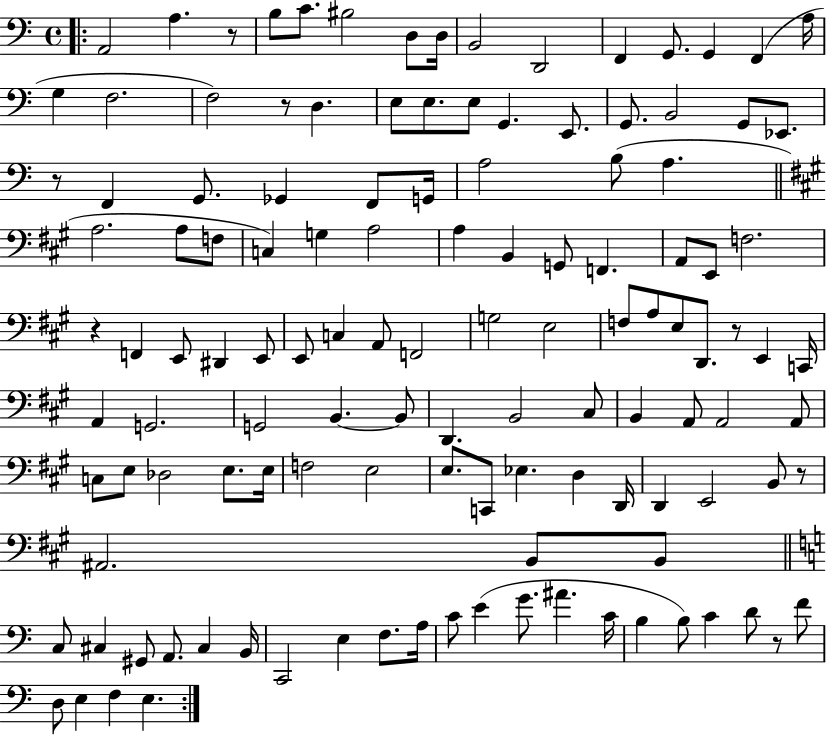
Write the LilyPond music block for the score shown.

{
  \clef bass
  \time 4/4
  \defaultTimeSignature
  \key c \major
  \repeat volta 2 { \bar ".|:" a,2 a4. r8 | b8 c'8. bis2 d8 d16 | b,2 d,2 | f,4 g,8. g,4 f,4( a16 | \break g4 f2. | f2) r8 d4. | e8 e8. e8 g,4. e,8. | g,8. b,2 g,8 ees,8. | \break r8 f,4 g,8. ges,4 f,8 g,16 | a2 b8( a4. | \bar "||" \break \key a \major a2. a8 f8 | c4) g4 a2 | a4 b,4 g,8 f,4. | a,8 e,8 f2. | \break r4 f,4 e,8 dis,4 e,8 | e,8 c4 a,8 f,2 | g2 e2 | f8 a8 e8 d,8. r8 e,4 c,16 | \break a,4 g,2. | g,2 b,4.~ b,8 | d,4. b,2 cis8 | b,4 a,8 a,2 a,8 | \break c8 e8 des2 e8. e16 | f2 e2 | e8. c,8 ees4. d4 d,16 | d,4 e,2 b,8 r8 | \break ais,2. b,8 b,8 | \bar "||" \break \key c \major c8 cis4 gis,8 a,8. cis4 b,16 | c,2 e4 f8. a16 | c'8 e'4( g'8. ais'4. c'16 | b4 b8) c'4 d'8 r8 f'8 | \break d8 e4 f4 e4. | }
}